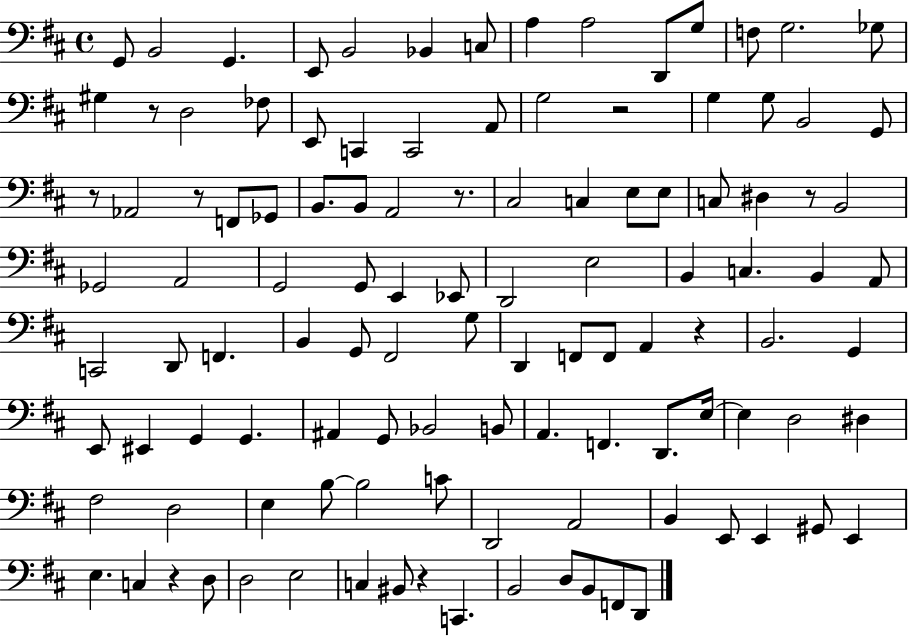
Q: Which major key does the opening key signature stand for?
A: D major